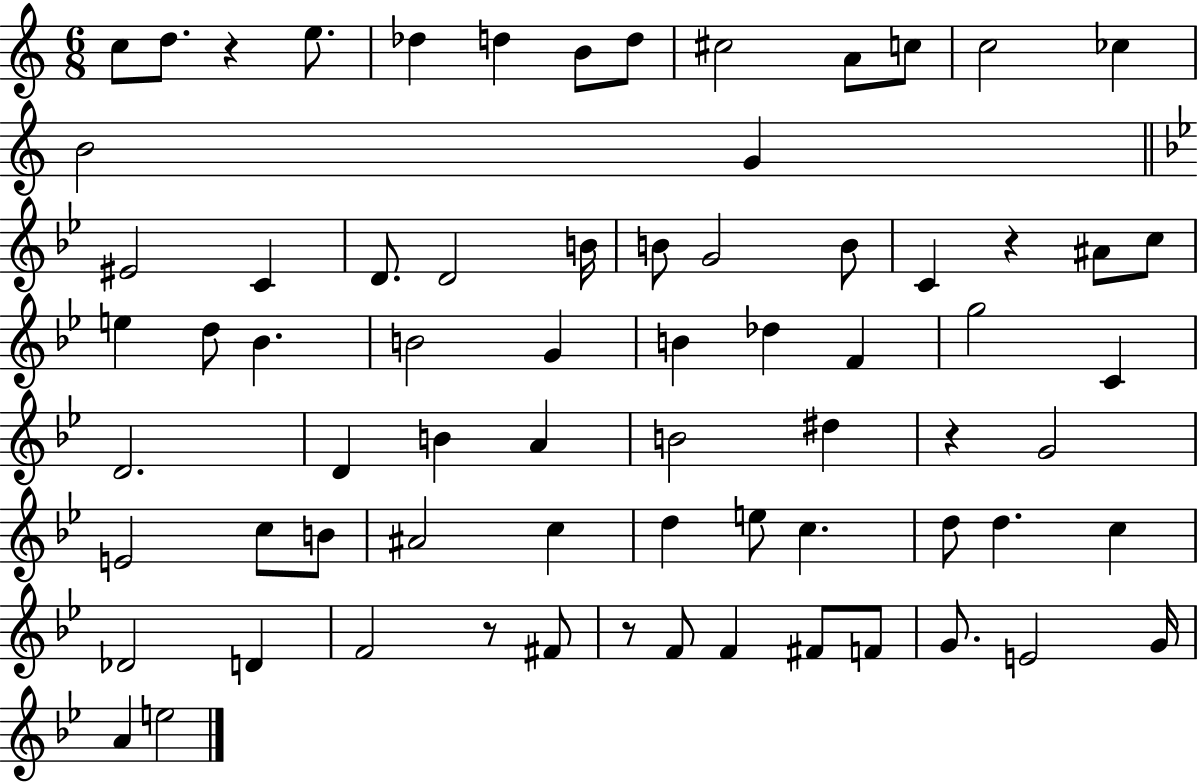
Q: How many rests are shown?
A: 5